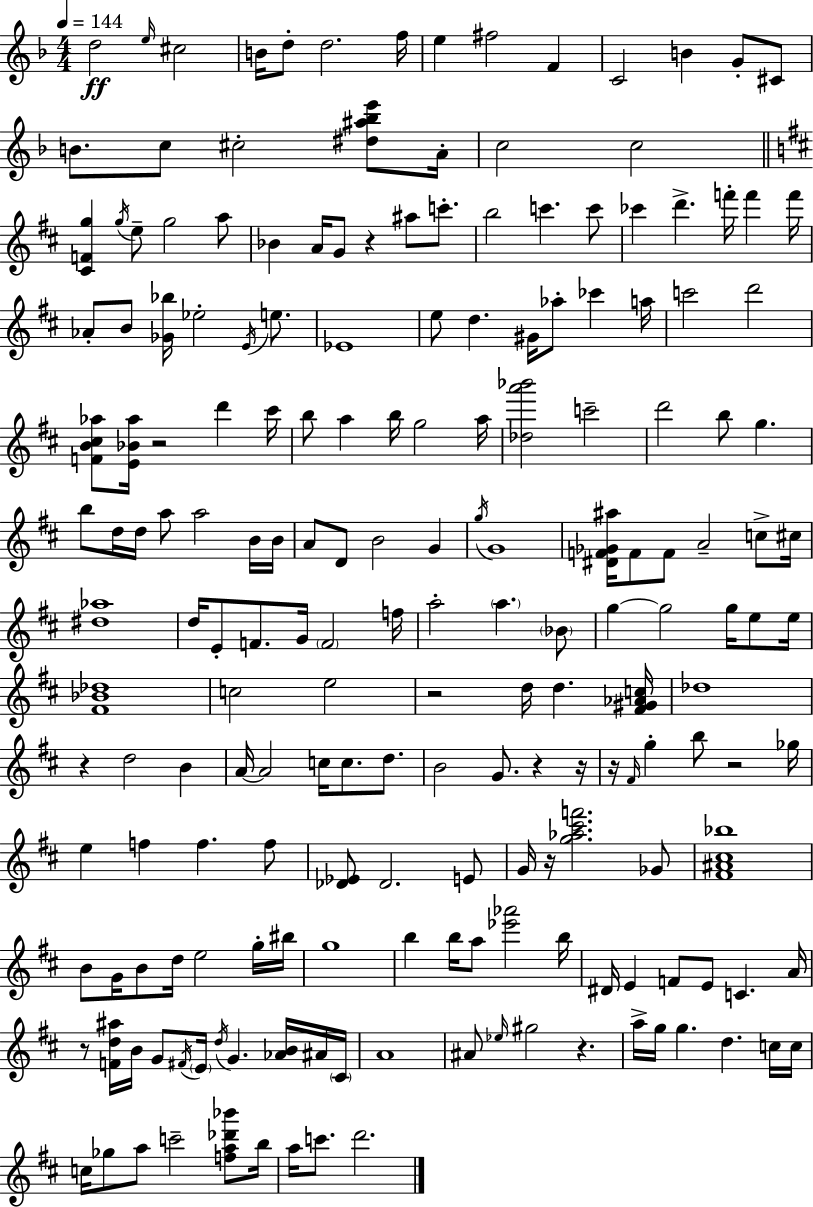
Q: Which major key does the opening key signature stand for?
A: F major